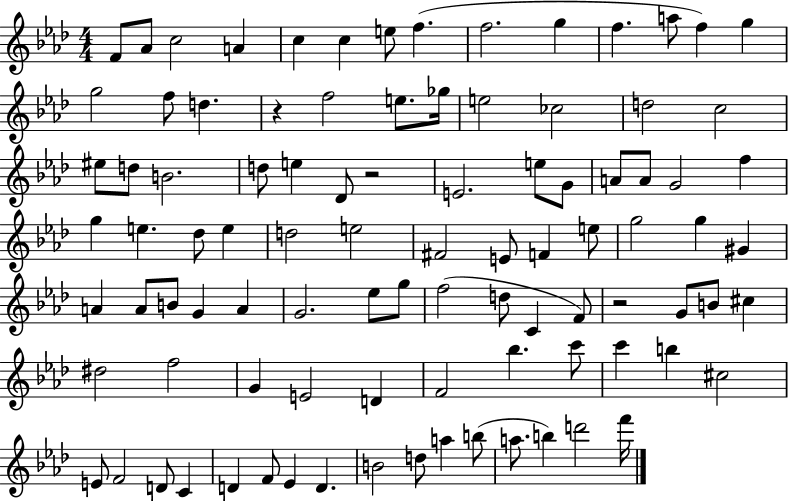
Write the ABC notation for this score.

X:1
T:
M:4/4
L:1/8
K:Ab
F A c4 =A2 | c2 c2 =e (f3 | f6 g2 | f3 =a f2) g2 |
g4 f =d3 | z2 f4 =e3/2 _g/2 | =e4 _c4 | =d4 c4 |
^e =d =B6 | =d =e2 _D z4 | =E6 =e G | =A =A G4 f2 |
g2 =e3 d =e2 | =d4 =e4 | ^F4 =E =F2 =e | g4 g2 ^G2 |
=A2 =A =B G2 =A2 | G6 e g | (f4 =d C2 F) | z4 G =B ^c2 |
^d4 f4 | G2 =E4 =D2 | F4 b3 c' | c'2 =b2 ^c4 |
=E F4 =D C2 | =D2 F E2 =D3 | =B4 =d =a2 (=b | =a3/2 =b2) =d'4 f'/2 |]